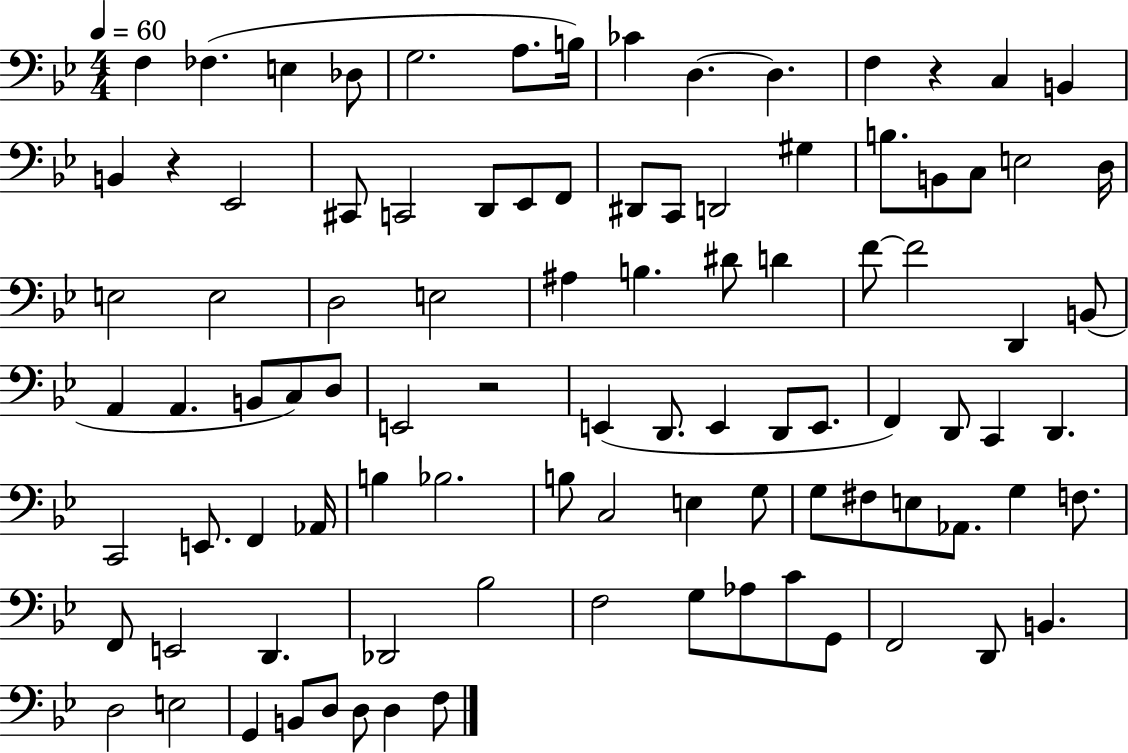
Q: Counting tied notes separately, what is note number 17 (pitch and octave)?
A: C2